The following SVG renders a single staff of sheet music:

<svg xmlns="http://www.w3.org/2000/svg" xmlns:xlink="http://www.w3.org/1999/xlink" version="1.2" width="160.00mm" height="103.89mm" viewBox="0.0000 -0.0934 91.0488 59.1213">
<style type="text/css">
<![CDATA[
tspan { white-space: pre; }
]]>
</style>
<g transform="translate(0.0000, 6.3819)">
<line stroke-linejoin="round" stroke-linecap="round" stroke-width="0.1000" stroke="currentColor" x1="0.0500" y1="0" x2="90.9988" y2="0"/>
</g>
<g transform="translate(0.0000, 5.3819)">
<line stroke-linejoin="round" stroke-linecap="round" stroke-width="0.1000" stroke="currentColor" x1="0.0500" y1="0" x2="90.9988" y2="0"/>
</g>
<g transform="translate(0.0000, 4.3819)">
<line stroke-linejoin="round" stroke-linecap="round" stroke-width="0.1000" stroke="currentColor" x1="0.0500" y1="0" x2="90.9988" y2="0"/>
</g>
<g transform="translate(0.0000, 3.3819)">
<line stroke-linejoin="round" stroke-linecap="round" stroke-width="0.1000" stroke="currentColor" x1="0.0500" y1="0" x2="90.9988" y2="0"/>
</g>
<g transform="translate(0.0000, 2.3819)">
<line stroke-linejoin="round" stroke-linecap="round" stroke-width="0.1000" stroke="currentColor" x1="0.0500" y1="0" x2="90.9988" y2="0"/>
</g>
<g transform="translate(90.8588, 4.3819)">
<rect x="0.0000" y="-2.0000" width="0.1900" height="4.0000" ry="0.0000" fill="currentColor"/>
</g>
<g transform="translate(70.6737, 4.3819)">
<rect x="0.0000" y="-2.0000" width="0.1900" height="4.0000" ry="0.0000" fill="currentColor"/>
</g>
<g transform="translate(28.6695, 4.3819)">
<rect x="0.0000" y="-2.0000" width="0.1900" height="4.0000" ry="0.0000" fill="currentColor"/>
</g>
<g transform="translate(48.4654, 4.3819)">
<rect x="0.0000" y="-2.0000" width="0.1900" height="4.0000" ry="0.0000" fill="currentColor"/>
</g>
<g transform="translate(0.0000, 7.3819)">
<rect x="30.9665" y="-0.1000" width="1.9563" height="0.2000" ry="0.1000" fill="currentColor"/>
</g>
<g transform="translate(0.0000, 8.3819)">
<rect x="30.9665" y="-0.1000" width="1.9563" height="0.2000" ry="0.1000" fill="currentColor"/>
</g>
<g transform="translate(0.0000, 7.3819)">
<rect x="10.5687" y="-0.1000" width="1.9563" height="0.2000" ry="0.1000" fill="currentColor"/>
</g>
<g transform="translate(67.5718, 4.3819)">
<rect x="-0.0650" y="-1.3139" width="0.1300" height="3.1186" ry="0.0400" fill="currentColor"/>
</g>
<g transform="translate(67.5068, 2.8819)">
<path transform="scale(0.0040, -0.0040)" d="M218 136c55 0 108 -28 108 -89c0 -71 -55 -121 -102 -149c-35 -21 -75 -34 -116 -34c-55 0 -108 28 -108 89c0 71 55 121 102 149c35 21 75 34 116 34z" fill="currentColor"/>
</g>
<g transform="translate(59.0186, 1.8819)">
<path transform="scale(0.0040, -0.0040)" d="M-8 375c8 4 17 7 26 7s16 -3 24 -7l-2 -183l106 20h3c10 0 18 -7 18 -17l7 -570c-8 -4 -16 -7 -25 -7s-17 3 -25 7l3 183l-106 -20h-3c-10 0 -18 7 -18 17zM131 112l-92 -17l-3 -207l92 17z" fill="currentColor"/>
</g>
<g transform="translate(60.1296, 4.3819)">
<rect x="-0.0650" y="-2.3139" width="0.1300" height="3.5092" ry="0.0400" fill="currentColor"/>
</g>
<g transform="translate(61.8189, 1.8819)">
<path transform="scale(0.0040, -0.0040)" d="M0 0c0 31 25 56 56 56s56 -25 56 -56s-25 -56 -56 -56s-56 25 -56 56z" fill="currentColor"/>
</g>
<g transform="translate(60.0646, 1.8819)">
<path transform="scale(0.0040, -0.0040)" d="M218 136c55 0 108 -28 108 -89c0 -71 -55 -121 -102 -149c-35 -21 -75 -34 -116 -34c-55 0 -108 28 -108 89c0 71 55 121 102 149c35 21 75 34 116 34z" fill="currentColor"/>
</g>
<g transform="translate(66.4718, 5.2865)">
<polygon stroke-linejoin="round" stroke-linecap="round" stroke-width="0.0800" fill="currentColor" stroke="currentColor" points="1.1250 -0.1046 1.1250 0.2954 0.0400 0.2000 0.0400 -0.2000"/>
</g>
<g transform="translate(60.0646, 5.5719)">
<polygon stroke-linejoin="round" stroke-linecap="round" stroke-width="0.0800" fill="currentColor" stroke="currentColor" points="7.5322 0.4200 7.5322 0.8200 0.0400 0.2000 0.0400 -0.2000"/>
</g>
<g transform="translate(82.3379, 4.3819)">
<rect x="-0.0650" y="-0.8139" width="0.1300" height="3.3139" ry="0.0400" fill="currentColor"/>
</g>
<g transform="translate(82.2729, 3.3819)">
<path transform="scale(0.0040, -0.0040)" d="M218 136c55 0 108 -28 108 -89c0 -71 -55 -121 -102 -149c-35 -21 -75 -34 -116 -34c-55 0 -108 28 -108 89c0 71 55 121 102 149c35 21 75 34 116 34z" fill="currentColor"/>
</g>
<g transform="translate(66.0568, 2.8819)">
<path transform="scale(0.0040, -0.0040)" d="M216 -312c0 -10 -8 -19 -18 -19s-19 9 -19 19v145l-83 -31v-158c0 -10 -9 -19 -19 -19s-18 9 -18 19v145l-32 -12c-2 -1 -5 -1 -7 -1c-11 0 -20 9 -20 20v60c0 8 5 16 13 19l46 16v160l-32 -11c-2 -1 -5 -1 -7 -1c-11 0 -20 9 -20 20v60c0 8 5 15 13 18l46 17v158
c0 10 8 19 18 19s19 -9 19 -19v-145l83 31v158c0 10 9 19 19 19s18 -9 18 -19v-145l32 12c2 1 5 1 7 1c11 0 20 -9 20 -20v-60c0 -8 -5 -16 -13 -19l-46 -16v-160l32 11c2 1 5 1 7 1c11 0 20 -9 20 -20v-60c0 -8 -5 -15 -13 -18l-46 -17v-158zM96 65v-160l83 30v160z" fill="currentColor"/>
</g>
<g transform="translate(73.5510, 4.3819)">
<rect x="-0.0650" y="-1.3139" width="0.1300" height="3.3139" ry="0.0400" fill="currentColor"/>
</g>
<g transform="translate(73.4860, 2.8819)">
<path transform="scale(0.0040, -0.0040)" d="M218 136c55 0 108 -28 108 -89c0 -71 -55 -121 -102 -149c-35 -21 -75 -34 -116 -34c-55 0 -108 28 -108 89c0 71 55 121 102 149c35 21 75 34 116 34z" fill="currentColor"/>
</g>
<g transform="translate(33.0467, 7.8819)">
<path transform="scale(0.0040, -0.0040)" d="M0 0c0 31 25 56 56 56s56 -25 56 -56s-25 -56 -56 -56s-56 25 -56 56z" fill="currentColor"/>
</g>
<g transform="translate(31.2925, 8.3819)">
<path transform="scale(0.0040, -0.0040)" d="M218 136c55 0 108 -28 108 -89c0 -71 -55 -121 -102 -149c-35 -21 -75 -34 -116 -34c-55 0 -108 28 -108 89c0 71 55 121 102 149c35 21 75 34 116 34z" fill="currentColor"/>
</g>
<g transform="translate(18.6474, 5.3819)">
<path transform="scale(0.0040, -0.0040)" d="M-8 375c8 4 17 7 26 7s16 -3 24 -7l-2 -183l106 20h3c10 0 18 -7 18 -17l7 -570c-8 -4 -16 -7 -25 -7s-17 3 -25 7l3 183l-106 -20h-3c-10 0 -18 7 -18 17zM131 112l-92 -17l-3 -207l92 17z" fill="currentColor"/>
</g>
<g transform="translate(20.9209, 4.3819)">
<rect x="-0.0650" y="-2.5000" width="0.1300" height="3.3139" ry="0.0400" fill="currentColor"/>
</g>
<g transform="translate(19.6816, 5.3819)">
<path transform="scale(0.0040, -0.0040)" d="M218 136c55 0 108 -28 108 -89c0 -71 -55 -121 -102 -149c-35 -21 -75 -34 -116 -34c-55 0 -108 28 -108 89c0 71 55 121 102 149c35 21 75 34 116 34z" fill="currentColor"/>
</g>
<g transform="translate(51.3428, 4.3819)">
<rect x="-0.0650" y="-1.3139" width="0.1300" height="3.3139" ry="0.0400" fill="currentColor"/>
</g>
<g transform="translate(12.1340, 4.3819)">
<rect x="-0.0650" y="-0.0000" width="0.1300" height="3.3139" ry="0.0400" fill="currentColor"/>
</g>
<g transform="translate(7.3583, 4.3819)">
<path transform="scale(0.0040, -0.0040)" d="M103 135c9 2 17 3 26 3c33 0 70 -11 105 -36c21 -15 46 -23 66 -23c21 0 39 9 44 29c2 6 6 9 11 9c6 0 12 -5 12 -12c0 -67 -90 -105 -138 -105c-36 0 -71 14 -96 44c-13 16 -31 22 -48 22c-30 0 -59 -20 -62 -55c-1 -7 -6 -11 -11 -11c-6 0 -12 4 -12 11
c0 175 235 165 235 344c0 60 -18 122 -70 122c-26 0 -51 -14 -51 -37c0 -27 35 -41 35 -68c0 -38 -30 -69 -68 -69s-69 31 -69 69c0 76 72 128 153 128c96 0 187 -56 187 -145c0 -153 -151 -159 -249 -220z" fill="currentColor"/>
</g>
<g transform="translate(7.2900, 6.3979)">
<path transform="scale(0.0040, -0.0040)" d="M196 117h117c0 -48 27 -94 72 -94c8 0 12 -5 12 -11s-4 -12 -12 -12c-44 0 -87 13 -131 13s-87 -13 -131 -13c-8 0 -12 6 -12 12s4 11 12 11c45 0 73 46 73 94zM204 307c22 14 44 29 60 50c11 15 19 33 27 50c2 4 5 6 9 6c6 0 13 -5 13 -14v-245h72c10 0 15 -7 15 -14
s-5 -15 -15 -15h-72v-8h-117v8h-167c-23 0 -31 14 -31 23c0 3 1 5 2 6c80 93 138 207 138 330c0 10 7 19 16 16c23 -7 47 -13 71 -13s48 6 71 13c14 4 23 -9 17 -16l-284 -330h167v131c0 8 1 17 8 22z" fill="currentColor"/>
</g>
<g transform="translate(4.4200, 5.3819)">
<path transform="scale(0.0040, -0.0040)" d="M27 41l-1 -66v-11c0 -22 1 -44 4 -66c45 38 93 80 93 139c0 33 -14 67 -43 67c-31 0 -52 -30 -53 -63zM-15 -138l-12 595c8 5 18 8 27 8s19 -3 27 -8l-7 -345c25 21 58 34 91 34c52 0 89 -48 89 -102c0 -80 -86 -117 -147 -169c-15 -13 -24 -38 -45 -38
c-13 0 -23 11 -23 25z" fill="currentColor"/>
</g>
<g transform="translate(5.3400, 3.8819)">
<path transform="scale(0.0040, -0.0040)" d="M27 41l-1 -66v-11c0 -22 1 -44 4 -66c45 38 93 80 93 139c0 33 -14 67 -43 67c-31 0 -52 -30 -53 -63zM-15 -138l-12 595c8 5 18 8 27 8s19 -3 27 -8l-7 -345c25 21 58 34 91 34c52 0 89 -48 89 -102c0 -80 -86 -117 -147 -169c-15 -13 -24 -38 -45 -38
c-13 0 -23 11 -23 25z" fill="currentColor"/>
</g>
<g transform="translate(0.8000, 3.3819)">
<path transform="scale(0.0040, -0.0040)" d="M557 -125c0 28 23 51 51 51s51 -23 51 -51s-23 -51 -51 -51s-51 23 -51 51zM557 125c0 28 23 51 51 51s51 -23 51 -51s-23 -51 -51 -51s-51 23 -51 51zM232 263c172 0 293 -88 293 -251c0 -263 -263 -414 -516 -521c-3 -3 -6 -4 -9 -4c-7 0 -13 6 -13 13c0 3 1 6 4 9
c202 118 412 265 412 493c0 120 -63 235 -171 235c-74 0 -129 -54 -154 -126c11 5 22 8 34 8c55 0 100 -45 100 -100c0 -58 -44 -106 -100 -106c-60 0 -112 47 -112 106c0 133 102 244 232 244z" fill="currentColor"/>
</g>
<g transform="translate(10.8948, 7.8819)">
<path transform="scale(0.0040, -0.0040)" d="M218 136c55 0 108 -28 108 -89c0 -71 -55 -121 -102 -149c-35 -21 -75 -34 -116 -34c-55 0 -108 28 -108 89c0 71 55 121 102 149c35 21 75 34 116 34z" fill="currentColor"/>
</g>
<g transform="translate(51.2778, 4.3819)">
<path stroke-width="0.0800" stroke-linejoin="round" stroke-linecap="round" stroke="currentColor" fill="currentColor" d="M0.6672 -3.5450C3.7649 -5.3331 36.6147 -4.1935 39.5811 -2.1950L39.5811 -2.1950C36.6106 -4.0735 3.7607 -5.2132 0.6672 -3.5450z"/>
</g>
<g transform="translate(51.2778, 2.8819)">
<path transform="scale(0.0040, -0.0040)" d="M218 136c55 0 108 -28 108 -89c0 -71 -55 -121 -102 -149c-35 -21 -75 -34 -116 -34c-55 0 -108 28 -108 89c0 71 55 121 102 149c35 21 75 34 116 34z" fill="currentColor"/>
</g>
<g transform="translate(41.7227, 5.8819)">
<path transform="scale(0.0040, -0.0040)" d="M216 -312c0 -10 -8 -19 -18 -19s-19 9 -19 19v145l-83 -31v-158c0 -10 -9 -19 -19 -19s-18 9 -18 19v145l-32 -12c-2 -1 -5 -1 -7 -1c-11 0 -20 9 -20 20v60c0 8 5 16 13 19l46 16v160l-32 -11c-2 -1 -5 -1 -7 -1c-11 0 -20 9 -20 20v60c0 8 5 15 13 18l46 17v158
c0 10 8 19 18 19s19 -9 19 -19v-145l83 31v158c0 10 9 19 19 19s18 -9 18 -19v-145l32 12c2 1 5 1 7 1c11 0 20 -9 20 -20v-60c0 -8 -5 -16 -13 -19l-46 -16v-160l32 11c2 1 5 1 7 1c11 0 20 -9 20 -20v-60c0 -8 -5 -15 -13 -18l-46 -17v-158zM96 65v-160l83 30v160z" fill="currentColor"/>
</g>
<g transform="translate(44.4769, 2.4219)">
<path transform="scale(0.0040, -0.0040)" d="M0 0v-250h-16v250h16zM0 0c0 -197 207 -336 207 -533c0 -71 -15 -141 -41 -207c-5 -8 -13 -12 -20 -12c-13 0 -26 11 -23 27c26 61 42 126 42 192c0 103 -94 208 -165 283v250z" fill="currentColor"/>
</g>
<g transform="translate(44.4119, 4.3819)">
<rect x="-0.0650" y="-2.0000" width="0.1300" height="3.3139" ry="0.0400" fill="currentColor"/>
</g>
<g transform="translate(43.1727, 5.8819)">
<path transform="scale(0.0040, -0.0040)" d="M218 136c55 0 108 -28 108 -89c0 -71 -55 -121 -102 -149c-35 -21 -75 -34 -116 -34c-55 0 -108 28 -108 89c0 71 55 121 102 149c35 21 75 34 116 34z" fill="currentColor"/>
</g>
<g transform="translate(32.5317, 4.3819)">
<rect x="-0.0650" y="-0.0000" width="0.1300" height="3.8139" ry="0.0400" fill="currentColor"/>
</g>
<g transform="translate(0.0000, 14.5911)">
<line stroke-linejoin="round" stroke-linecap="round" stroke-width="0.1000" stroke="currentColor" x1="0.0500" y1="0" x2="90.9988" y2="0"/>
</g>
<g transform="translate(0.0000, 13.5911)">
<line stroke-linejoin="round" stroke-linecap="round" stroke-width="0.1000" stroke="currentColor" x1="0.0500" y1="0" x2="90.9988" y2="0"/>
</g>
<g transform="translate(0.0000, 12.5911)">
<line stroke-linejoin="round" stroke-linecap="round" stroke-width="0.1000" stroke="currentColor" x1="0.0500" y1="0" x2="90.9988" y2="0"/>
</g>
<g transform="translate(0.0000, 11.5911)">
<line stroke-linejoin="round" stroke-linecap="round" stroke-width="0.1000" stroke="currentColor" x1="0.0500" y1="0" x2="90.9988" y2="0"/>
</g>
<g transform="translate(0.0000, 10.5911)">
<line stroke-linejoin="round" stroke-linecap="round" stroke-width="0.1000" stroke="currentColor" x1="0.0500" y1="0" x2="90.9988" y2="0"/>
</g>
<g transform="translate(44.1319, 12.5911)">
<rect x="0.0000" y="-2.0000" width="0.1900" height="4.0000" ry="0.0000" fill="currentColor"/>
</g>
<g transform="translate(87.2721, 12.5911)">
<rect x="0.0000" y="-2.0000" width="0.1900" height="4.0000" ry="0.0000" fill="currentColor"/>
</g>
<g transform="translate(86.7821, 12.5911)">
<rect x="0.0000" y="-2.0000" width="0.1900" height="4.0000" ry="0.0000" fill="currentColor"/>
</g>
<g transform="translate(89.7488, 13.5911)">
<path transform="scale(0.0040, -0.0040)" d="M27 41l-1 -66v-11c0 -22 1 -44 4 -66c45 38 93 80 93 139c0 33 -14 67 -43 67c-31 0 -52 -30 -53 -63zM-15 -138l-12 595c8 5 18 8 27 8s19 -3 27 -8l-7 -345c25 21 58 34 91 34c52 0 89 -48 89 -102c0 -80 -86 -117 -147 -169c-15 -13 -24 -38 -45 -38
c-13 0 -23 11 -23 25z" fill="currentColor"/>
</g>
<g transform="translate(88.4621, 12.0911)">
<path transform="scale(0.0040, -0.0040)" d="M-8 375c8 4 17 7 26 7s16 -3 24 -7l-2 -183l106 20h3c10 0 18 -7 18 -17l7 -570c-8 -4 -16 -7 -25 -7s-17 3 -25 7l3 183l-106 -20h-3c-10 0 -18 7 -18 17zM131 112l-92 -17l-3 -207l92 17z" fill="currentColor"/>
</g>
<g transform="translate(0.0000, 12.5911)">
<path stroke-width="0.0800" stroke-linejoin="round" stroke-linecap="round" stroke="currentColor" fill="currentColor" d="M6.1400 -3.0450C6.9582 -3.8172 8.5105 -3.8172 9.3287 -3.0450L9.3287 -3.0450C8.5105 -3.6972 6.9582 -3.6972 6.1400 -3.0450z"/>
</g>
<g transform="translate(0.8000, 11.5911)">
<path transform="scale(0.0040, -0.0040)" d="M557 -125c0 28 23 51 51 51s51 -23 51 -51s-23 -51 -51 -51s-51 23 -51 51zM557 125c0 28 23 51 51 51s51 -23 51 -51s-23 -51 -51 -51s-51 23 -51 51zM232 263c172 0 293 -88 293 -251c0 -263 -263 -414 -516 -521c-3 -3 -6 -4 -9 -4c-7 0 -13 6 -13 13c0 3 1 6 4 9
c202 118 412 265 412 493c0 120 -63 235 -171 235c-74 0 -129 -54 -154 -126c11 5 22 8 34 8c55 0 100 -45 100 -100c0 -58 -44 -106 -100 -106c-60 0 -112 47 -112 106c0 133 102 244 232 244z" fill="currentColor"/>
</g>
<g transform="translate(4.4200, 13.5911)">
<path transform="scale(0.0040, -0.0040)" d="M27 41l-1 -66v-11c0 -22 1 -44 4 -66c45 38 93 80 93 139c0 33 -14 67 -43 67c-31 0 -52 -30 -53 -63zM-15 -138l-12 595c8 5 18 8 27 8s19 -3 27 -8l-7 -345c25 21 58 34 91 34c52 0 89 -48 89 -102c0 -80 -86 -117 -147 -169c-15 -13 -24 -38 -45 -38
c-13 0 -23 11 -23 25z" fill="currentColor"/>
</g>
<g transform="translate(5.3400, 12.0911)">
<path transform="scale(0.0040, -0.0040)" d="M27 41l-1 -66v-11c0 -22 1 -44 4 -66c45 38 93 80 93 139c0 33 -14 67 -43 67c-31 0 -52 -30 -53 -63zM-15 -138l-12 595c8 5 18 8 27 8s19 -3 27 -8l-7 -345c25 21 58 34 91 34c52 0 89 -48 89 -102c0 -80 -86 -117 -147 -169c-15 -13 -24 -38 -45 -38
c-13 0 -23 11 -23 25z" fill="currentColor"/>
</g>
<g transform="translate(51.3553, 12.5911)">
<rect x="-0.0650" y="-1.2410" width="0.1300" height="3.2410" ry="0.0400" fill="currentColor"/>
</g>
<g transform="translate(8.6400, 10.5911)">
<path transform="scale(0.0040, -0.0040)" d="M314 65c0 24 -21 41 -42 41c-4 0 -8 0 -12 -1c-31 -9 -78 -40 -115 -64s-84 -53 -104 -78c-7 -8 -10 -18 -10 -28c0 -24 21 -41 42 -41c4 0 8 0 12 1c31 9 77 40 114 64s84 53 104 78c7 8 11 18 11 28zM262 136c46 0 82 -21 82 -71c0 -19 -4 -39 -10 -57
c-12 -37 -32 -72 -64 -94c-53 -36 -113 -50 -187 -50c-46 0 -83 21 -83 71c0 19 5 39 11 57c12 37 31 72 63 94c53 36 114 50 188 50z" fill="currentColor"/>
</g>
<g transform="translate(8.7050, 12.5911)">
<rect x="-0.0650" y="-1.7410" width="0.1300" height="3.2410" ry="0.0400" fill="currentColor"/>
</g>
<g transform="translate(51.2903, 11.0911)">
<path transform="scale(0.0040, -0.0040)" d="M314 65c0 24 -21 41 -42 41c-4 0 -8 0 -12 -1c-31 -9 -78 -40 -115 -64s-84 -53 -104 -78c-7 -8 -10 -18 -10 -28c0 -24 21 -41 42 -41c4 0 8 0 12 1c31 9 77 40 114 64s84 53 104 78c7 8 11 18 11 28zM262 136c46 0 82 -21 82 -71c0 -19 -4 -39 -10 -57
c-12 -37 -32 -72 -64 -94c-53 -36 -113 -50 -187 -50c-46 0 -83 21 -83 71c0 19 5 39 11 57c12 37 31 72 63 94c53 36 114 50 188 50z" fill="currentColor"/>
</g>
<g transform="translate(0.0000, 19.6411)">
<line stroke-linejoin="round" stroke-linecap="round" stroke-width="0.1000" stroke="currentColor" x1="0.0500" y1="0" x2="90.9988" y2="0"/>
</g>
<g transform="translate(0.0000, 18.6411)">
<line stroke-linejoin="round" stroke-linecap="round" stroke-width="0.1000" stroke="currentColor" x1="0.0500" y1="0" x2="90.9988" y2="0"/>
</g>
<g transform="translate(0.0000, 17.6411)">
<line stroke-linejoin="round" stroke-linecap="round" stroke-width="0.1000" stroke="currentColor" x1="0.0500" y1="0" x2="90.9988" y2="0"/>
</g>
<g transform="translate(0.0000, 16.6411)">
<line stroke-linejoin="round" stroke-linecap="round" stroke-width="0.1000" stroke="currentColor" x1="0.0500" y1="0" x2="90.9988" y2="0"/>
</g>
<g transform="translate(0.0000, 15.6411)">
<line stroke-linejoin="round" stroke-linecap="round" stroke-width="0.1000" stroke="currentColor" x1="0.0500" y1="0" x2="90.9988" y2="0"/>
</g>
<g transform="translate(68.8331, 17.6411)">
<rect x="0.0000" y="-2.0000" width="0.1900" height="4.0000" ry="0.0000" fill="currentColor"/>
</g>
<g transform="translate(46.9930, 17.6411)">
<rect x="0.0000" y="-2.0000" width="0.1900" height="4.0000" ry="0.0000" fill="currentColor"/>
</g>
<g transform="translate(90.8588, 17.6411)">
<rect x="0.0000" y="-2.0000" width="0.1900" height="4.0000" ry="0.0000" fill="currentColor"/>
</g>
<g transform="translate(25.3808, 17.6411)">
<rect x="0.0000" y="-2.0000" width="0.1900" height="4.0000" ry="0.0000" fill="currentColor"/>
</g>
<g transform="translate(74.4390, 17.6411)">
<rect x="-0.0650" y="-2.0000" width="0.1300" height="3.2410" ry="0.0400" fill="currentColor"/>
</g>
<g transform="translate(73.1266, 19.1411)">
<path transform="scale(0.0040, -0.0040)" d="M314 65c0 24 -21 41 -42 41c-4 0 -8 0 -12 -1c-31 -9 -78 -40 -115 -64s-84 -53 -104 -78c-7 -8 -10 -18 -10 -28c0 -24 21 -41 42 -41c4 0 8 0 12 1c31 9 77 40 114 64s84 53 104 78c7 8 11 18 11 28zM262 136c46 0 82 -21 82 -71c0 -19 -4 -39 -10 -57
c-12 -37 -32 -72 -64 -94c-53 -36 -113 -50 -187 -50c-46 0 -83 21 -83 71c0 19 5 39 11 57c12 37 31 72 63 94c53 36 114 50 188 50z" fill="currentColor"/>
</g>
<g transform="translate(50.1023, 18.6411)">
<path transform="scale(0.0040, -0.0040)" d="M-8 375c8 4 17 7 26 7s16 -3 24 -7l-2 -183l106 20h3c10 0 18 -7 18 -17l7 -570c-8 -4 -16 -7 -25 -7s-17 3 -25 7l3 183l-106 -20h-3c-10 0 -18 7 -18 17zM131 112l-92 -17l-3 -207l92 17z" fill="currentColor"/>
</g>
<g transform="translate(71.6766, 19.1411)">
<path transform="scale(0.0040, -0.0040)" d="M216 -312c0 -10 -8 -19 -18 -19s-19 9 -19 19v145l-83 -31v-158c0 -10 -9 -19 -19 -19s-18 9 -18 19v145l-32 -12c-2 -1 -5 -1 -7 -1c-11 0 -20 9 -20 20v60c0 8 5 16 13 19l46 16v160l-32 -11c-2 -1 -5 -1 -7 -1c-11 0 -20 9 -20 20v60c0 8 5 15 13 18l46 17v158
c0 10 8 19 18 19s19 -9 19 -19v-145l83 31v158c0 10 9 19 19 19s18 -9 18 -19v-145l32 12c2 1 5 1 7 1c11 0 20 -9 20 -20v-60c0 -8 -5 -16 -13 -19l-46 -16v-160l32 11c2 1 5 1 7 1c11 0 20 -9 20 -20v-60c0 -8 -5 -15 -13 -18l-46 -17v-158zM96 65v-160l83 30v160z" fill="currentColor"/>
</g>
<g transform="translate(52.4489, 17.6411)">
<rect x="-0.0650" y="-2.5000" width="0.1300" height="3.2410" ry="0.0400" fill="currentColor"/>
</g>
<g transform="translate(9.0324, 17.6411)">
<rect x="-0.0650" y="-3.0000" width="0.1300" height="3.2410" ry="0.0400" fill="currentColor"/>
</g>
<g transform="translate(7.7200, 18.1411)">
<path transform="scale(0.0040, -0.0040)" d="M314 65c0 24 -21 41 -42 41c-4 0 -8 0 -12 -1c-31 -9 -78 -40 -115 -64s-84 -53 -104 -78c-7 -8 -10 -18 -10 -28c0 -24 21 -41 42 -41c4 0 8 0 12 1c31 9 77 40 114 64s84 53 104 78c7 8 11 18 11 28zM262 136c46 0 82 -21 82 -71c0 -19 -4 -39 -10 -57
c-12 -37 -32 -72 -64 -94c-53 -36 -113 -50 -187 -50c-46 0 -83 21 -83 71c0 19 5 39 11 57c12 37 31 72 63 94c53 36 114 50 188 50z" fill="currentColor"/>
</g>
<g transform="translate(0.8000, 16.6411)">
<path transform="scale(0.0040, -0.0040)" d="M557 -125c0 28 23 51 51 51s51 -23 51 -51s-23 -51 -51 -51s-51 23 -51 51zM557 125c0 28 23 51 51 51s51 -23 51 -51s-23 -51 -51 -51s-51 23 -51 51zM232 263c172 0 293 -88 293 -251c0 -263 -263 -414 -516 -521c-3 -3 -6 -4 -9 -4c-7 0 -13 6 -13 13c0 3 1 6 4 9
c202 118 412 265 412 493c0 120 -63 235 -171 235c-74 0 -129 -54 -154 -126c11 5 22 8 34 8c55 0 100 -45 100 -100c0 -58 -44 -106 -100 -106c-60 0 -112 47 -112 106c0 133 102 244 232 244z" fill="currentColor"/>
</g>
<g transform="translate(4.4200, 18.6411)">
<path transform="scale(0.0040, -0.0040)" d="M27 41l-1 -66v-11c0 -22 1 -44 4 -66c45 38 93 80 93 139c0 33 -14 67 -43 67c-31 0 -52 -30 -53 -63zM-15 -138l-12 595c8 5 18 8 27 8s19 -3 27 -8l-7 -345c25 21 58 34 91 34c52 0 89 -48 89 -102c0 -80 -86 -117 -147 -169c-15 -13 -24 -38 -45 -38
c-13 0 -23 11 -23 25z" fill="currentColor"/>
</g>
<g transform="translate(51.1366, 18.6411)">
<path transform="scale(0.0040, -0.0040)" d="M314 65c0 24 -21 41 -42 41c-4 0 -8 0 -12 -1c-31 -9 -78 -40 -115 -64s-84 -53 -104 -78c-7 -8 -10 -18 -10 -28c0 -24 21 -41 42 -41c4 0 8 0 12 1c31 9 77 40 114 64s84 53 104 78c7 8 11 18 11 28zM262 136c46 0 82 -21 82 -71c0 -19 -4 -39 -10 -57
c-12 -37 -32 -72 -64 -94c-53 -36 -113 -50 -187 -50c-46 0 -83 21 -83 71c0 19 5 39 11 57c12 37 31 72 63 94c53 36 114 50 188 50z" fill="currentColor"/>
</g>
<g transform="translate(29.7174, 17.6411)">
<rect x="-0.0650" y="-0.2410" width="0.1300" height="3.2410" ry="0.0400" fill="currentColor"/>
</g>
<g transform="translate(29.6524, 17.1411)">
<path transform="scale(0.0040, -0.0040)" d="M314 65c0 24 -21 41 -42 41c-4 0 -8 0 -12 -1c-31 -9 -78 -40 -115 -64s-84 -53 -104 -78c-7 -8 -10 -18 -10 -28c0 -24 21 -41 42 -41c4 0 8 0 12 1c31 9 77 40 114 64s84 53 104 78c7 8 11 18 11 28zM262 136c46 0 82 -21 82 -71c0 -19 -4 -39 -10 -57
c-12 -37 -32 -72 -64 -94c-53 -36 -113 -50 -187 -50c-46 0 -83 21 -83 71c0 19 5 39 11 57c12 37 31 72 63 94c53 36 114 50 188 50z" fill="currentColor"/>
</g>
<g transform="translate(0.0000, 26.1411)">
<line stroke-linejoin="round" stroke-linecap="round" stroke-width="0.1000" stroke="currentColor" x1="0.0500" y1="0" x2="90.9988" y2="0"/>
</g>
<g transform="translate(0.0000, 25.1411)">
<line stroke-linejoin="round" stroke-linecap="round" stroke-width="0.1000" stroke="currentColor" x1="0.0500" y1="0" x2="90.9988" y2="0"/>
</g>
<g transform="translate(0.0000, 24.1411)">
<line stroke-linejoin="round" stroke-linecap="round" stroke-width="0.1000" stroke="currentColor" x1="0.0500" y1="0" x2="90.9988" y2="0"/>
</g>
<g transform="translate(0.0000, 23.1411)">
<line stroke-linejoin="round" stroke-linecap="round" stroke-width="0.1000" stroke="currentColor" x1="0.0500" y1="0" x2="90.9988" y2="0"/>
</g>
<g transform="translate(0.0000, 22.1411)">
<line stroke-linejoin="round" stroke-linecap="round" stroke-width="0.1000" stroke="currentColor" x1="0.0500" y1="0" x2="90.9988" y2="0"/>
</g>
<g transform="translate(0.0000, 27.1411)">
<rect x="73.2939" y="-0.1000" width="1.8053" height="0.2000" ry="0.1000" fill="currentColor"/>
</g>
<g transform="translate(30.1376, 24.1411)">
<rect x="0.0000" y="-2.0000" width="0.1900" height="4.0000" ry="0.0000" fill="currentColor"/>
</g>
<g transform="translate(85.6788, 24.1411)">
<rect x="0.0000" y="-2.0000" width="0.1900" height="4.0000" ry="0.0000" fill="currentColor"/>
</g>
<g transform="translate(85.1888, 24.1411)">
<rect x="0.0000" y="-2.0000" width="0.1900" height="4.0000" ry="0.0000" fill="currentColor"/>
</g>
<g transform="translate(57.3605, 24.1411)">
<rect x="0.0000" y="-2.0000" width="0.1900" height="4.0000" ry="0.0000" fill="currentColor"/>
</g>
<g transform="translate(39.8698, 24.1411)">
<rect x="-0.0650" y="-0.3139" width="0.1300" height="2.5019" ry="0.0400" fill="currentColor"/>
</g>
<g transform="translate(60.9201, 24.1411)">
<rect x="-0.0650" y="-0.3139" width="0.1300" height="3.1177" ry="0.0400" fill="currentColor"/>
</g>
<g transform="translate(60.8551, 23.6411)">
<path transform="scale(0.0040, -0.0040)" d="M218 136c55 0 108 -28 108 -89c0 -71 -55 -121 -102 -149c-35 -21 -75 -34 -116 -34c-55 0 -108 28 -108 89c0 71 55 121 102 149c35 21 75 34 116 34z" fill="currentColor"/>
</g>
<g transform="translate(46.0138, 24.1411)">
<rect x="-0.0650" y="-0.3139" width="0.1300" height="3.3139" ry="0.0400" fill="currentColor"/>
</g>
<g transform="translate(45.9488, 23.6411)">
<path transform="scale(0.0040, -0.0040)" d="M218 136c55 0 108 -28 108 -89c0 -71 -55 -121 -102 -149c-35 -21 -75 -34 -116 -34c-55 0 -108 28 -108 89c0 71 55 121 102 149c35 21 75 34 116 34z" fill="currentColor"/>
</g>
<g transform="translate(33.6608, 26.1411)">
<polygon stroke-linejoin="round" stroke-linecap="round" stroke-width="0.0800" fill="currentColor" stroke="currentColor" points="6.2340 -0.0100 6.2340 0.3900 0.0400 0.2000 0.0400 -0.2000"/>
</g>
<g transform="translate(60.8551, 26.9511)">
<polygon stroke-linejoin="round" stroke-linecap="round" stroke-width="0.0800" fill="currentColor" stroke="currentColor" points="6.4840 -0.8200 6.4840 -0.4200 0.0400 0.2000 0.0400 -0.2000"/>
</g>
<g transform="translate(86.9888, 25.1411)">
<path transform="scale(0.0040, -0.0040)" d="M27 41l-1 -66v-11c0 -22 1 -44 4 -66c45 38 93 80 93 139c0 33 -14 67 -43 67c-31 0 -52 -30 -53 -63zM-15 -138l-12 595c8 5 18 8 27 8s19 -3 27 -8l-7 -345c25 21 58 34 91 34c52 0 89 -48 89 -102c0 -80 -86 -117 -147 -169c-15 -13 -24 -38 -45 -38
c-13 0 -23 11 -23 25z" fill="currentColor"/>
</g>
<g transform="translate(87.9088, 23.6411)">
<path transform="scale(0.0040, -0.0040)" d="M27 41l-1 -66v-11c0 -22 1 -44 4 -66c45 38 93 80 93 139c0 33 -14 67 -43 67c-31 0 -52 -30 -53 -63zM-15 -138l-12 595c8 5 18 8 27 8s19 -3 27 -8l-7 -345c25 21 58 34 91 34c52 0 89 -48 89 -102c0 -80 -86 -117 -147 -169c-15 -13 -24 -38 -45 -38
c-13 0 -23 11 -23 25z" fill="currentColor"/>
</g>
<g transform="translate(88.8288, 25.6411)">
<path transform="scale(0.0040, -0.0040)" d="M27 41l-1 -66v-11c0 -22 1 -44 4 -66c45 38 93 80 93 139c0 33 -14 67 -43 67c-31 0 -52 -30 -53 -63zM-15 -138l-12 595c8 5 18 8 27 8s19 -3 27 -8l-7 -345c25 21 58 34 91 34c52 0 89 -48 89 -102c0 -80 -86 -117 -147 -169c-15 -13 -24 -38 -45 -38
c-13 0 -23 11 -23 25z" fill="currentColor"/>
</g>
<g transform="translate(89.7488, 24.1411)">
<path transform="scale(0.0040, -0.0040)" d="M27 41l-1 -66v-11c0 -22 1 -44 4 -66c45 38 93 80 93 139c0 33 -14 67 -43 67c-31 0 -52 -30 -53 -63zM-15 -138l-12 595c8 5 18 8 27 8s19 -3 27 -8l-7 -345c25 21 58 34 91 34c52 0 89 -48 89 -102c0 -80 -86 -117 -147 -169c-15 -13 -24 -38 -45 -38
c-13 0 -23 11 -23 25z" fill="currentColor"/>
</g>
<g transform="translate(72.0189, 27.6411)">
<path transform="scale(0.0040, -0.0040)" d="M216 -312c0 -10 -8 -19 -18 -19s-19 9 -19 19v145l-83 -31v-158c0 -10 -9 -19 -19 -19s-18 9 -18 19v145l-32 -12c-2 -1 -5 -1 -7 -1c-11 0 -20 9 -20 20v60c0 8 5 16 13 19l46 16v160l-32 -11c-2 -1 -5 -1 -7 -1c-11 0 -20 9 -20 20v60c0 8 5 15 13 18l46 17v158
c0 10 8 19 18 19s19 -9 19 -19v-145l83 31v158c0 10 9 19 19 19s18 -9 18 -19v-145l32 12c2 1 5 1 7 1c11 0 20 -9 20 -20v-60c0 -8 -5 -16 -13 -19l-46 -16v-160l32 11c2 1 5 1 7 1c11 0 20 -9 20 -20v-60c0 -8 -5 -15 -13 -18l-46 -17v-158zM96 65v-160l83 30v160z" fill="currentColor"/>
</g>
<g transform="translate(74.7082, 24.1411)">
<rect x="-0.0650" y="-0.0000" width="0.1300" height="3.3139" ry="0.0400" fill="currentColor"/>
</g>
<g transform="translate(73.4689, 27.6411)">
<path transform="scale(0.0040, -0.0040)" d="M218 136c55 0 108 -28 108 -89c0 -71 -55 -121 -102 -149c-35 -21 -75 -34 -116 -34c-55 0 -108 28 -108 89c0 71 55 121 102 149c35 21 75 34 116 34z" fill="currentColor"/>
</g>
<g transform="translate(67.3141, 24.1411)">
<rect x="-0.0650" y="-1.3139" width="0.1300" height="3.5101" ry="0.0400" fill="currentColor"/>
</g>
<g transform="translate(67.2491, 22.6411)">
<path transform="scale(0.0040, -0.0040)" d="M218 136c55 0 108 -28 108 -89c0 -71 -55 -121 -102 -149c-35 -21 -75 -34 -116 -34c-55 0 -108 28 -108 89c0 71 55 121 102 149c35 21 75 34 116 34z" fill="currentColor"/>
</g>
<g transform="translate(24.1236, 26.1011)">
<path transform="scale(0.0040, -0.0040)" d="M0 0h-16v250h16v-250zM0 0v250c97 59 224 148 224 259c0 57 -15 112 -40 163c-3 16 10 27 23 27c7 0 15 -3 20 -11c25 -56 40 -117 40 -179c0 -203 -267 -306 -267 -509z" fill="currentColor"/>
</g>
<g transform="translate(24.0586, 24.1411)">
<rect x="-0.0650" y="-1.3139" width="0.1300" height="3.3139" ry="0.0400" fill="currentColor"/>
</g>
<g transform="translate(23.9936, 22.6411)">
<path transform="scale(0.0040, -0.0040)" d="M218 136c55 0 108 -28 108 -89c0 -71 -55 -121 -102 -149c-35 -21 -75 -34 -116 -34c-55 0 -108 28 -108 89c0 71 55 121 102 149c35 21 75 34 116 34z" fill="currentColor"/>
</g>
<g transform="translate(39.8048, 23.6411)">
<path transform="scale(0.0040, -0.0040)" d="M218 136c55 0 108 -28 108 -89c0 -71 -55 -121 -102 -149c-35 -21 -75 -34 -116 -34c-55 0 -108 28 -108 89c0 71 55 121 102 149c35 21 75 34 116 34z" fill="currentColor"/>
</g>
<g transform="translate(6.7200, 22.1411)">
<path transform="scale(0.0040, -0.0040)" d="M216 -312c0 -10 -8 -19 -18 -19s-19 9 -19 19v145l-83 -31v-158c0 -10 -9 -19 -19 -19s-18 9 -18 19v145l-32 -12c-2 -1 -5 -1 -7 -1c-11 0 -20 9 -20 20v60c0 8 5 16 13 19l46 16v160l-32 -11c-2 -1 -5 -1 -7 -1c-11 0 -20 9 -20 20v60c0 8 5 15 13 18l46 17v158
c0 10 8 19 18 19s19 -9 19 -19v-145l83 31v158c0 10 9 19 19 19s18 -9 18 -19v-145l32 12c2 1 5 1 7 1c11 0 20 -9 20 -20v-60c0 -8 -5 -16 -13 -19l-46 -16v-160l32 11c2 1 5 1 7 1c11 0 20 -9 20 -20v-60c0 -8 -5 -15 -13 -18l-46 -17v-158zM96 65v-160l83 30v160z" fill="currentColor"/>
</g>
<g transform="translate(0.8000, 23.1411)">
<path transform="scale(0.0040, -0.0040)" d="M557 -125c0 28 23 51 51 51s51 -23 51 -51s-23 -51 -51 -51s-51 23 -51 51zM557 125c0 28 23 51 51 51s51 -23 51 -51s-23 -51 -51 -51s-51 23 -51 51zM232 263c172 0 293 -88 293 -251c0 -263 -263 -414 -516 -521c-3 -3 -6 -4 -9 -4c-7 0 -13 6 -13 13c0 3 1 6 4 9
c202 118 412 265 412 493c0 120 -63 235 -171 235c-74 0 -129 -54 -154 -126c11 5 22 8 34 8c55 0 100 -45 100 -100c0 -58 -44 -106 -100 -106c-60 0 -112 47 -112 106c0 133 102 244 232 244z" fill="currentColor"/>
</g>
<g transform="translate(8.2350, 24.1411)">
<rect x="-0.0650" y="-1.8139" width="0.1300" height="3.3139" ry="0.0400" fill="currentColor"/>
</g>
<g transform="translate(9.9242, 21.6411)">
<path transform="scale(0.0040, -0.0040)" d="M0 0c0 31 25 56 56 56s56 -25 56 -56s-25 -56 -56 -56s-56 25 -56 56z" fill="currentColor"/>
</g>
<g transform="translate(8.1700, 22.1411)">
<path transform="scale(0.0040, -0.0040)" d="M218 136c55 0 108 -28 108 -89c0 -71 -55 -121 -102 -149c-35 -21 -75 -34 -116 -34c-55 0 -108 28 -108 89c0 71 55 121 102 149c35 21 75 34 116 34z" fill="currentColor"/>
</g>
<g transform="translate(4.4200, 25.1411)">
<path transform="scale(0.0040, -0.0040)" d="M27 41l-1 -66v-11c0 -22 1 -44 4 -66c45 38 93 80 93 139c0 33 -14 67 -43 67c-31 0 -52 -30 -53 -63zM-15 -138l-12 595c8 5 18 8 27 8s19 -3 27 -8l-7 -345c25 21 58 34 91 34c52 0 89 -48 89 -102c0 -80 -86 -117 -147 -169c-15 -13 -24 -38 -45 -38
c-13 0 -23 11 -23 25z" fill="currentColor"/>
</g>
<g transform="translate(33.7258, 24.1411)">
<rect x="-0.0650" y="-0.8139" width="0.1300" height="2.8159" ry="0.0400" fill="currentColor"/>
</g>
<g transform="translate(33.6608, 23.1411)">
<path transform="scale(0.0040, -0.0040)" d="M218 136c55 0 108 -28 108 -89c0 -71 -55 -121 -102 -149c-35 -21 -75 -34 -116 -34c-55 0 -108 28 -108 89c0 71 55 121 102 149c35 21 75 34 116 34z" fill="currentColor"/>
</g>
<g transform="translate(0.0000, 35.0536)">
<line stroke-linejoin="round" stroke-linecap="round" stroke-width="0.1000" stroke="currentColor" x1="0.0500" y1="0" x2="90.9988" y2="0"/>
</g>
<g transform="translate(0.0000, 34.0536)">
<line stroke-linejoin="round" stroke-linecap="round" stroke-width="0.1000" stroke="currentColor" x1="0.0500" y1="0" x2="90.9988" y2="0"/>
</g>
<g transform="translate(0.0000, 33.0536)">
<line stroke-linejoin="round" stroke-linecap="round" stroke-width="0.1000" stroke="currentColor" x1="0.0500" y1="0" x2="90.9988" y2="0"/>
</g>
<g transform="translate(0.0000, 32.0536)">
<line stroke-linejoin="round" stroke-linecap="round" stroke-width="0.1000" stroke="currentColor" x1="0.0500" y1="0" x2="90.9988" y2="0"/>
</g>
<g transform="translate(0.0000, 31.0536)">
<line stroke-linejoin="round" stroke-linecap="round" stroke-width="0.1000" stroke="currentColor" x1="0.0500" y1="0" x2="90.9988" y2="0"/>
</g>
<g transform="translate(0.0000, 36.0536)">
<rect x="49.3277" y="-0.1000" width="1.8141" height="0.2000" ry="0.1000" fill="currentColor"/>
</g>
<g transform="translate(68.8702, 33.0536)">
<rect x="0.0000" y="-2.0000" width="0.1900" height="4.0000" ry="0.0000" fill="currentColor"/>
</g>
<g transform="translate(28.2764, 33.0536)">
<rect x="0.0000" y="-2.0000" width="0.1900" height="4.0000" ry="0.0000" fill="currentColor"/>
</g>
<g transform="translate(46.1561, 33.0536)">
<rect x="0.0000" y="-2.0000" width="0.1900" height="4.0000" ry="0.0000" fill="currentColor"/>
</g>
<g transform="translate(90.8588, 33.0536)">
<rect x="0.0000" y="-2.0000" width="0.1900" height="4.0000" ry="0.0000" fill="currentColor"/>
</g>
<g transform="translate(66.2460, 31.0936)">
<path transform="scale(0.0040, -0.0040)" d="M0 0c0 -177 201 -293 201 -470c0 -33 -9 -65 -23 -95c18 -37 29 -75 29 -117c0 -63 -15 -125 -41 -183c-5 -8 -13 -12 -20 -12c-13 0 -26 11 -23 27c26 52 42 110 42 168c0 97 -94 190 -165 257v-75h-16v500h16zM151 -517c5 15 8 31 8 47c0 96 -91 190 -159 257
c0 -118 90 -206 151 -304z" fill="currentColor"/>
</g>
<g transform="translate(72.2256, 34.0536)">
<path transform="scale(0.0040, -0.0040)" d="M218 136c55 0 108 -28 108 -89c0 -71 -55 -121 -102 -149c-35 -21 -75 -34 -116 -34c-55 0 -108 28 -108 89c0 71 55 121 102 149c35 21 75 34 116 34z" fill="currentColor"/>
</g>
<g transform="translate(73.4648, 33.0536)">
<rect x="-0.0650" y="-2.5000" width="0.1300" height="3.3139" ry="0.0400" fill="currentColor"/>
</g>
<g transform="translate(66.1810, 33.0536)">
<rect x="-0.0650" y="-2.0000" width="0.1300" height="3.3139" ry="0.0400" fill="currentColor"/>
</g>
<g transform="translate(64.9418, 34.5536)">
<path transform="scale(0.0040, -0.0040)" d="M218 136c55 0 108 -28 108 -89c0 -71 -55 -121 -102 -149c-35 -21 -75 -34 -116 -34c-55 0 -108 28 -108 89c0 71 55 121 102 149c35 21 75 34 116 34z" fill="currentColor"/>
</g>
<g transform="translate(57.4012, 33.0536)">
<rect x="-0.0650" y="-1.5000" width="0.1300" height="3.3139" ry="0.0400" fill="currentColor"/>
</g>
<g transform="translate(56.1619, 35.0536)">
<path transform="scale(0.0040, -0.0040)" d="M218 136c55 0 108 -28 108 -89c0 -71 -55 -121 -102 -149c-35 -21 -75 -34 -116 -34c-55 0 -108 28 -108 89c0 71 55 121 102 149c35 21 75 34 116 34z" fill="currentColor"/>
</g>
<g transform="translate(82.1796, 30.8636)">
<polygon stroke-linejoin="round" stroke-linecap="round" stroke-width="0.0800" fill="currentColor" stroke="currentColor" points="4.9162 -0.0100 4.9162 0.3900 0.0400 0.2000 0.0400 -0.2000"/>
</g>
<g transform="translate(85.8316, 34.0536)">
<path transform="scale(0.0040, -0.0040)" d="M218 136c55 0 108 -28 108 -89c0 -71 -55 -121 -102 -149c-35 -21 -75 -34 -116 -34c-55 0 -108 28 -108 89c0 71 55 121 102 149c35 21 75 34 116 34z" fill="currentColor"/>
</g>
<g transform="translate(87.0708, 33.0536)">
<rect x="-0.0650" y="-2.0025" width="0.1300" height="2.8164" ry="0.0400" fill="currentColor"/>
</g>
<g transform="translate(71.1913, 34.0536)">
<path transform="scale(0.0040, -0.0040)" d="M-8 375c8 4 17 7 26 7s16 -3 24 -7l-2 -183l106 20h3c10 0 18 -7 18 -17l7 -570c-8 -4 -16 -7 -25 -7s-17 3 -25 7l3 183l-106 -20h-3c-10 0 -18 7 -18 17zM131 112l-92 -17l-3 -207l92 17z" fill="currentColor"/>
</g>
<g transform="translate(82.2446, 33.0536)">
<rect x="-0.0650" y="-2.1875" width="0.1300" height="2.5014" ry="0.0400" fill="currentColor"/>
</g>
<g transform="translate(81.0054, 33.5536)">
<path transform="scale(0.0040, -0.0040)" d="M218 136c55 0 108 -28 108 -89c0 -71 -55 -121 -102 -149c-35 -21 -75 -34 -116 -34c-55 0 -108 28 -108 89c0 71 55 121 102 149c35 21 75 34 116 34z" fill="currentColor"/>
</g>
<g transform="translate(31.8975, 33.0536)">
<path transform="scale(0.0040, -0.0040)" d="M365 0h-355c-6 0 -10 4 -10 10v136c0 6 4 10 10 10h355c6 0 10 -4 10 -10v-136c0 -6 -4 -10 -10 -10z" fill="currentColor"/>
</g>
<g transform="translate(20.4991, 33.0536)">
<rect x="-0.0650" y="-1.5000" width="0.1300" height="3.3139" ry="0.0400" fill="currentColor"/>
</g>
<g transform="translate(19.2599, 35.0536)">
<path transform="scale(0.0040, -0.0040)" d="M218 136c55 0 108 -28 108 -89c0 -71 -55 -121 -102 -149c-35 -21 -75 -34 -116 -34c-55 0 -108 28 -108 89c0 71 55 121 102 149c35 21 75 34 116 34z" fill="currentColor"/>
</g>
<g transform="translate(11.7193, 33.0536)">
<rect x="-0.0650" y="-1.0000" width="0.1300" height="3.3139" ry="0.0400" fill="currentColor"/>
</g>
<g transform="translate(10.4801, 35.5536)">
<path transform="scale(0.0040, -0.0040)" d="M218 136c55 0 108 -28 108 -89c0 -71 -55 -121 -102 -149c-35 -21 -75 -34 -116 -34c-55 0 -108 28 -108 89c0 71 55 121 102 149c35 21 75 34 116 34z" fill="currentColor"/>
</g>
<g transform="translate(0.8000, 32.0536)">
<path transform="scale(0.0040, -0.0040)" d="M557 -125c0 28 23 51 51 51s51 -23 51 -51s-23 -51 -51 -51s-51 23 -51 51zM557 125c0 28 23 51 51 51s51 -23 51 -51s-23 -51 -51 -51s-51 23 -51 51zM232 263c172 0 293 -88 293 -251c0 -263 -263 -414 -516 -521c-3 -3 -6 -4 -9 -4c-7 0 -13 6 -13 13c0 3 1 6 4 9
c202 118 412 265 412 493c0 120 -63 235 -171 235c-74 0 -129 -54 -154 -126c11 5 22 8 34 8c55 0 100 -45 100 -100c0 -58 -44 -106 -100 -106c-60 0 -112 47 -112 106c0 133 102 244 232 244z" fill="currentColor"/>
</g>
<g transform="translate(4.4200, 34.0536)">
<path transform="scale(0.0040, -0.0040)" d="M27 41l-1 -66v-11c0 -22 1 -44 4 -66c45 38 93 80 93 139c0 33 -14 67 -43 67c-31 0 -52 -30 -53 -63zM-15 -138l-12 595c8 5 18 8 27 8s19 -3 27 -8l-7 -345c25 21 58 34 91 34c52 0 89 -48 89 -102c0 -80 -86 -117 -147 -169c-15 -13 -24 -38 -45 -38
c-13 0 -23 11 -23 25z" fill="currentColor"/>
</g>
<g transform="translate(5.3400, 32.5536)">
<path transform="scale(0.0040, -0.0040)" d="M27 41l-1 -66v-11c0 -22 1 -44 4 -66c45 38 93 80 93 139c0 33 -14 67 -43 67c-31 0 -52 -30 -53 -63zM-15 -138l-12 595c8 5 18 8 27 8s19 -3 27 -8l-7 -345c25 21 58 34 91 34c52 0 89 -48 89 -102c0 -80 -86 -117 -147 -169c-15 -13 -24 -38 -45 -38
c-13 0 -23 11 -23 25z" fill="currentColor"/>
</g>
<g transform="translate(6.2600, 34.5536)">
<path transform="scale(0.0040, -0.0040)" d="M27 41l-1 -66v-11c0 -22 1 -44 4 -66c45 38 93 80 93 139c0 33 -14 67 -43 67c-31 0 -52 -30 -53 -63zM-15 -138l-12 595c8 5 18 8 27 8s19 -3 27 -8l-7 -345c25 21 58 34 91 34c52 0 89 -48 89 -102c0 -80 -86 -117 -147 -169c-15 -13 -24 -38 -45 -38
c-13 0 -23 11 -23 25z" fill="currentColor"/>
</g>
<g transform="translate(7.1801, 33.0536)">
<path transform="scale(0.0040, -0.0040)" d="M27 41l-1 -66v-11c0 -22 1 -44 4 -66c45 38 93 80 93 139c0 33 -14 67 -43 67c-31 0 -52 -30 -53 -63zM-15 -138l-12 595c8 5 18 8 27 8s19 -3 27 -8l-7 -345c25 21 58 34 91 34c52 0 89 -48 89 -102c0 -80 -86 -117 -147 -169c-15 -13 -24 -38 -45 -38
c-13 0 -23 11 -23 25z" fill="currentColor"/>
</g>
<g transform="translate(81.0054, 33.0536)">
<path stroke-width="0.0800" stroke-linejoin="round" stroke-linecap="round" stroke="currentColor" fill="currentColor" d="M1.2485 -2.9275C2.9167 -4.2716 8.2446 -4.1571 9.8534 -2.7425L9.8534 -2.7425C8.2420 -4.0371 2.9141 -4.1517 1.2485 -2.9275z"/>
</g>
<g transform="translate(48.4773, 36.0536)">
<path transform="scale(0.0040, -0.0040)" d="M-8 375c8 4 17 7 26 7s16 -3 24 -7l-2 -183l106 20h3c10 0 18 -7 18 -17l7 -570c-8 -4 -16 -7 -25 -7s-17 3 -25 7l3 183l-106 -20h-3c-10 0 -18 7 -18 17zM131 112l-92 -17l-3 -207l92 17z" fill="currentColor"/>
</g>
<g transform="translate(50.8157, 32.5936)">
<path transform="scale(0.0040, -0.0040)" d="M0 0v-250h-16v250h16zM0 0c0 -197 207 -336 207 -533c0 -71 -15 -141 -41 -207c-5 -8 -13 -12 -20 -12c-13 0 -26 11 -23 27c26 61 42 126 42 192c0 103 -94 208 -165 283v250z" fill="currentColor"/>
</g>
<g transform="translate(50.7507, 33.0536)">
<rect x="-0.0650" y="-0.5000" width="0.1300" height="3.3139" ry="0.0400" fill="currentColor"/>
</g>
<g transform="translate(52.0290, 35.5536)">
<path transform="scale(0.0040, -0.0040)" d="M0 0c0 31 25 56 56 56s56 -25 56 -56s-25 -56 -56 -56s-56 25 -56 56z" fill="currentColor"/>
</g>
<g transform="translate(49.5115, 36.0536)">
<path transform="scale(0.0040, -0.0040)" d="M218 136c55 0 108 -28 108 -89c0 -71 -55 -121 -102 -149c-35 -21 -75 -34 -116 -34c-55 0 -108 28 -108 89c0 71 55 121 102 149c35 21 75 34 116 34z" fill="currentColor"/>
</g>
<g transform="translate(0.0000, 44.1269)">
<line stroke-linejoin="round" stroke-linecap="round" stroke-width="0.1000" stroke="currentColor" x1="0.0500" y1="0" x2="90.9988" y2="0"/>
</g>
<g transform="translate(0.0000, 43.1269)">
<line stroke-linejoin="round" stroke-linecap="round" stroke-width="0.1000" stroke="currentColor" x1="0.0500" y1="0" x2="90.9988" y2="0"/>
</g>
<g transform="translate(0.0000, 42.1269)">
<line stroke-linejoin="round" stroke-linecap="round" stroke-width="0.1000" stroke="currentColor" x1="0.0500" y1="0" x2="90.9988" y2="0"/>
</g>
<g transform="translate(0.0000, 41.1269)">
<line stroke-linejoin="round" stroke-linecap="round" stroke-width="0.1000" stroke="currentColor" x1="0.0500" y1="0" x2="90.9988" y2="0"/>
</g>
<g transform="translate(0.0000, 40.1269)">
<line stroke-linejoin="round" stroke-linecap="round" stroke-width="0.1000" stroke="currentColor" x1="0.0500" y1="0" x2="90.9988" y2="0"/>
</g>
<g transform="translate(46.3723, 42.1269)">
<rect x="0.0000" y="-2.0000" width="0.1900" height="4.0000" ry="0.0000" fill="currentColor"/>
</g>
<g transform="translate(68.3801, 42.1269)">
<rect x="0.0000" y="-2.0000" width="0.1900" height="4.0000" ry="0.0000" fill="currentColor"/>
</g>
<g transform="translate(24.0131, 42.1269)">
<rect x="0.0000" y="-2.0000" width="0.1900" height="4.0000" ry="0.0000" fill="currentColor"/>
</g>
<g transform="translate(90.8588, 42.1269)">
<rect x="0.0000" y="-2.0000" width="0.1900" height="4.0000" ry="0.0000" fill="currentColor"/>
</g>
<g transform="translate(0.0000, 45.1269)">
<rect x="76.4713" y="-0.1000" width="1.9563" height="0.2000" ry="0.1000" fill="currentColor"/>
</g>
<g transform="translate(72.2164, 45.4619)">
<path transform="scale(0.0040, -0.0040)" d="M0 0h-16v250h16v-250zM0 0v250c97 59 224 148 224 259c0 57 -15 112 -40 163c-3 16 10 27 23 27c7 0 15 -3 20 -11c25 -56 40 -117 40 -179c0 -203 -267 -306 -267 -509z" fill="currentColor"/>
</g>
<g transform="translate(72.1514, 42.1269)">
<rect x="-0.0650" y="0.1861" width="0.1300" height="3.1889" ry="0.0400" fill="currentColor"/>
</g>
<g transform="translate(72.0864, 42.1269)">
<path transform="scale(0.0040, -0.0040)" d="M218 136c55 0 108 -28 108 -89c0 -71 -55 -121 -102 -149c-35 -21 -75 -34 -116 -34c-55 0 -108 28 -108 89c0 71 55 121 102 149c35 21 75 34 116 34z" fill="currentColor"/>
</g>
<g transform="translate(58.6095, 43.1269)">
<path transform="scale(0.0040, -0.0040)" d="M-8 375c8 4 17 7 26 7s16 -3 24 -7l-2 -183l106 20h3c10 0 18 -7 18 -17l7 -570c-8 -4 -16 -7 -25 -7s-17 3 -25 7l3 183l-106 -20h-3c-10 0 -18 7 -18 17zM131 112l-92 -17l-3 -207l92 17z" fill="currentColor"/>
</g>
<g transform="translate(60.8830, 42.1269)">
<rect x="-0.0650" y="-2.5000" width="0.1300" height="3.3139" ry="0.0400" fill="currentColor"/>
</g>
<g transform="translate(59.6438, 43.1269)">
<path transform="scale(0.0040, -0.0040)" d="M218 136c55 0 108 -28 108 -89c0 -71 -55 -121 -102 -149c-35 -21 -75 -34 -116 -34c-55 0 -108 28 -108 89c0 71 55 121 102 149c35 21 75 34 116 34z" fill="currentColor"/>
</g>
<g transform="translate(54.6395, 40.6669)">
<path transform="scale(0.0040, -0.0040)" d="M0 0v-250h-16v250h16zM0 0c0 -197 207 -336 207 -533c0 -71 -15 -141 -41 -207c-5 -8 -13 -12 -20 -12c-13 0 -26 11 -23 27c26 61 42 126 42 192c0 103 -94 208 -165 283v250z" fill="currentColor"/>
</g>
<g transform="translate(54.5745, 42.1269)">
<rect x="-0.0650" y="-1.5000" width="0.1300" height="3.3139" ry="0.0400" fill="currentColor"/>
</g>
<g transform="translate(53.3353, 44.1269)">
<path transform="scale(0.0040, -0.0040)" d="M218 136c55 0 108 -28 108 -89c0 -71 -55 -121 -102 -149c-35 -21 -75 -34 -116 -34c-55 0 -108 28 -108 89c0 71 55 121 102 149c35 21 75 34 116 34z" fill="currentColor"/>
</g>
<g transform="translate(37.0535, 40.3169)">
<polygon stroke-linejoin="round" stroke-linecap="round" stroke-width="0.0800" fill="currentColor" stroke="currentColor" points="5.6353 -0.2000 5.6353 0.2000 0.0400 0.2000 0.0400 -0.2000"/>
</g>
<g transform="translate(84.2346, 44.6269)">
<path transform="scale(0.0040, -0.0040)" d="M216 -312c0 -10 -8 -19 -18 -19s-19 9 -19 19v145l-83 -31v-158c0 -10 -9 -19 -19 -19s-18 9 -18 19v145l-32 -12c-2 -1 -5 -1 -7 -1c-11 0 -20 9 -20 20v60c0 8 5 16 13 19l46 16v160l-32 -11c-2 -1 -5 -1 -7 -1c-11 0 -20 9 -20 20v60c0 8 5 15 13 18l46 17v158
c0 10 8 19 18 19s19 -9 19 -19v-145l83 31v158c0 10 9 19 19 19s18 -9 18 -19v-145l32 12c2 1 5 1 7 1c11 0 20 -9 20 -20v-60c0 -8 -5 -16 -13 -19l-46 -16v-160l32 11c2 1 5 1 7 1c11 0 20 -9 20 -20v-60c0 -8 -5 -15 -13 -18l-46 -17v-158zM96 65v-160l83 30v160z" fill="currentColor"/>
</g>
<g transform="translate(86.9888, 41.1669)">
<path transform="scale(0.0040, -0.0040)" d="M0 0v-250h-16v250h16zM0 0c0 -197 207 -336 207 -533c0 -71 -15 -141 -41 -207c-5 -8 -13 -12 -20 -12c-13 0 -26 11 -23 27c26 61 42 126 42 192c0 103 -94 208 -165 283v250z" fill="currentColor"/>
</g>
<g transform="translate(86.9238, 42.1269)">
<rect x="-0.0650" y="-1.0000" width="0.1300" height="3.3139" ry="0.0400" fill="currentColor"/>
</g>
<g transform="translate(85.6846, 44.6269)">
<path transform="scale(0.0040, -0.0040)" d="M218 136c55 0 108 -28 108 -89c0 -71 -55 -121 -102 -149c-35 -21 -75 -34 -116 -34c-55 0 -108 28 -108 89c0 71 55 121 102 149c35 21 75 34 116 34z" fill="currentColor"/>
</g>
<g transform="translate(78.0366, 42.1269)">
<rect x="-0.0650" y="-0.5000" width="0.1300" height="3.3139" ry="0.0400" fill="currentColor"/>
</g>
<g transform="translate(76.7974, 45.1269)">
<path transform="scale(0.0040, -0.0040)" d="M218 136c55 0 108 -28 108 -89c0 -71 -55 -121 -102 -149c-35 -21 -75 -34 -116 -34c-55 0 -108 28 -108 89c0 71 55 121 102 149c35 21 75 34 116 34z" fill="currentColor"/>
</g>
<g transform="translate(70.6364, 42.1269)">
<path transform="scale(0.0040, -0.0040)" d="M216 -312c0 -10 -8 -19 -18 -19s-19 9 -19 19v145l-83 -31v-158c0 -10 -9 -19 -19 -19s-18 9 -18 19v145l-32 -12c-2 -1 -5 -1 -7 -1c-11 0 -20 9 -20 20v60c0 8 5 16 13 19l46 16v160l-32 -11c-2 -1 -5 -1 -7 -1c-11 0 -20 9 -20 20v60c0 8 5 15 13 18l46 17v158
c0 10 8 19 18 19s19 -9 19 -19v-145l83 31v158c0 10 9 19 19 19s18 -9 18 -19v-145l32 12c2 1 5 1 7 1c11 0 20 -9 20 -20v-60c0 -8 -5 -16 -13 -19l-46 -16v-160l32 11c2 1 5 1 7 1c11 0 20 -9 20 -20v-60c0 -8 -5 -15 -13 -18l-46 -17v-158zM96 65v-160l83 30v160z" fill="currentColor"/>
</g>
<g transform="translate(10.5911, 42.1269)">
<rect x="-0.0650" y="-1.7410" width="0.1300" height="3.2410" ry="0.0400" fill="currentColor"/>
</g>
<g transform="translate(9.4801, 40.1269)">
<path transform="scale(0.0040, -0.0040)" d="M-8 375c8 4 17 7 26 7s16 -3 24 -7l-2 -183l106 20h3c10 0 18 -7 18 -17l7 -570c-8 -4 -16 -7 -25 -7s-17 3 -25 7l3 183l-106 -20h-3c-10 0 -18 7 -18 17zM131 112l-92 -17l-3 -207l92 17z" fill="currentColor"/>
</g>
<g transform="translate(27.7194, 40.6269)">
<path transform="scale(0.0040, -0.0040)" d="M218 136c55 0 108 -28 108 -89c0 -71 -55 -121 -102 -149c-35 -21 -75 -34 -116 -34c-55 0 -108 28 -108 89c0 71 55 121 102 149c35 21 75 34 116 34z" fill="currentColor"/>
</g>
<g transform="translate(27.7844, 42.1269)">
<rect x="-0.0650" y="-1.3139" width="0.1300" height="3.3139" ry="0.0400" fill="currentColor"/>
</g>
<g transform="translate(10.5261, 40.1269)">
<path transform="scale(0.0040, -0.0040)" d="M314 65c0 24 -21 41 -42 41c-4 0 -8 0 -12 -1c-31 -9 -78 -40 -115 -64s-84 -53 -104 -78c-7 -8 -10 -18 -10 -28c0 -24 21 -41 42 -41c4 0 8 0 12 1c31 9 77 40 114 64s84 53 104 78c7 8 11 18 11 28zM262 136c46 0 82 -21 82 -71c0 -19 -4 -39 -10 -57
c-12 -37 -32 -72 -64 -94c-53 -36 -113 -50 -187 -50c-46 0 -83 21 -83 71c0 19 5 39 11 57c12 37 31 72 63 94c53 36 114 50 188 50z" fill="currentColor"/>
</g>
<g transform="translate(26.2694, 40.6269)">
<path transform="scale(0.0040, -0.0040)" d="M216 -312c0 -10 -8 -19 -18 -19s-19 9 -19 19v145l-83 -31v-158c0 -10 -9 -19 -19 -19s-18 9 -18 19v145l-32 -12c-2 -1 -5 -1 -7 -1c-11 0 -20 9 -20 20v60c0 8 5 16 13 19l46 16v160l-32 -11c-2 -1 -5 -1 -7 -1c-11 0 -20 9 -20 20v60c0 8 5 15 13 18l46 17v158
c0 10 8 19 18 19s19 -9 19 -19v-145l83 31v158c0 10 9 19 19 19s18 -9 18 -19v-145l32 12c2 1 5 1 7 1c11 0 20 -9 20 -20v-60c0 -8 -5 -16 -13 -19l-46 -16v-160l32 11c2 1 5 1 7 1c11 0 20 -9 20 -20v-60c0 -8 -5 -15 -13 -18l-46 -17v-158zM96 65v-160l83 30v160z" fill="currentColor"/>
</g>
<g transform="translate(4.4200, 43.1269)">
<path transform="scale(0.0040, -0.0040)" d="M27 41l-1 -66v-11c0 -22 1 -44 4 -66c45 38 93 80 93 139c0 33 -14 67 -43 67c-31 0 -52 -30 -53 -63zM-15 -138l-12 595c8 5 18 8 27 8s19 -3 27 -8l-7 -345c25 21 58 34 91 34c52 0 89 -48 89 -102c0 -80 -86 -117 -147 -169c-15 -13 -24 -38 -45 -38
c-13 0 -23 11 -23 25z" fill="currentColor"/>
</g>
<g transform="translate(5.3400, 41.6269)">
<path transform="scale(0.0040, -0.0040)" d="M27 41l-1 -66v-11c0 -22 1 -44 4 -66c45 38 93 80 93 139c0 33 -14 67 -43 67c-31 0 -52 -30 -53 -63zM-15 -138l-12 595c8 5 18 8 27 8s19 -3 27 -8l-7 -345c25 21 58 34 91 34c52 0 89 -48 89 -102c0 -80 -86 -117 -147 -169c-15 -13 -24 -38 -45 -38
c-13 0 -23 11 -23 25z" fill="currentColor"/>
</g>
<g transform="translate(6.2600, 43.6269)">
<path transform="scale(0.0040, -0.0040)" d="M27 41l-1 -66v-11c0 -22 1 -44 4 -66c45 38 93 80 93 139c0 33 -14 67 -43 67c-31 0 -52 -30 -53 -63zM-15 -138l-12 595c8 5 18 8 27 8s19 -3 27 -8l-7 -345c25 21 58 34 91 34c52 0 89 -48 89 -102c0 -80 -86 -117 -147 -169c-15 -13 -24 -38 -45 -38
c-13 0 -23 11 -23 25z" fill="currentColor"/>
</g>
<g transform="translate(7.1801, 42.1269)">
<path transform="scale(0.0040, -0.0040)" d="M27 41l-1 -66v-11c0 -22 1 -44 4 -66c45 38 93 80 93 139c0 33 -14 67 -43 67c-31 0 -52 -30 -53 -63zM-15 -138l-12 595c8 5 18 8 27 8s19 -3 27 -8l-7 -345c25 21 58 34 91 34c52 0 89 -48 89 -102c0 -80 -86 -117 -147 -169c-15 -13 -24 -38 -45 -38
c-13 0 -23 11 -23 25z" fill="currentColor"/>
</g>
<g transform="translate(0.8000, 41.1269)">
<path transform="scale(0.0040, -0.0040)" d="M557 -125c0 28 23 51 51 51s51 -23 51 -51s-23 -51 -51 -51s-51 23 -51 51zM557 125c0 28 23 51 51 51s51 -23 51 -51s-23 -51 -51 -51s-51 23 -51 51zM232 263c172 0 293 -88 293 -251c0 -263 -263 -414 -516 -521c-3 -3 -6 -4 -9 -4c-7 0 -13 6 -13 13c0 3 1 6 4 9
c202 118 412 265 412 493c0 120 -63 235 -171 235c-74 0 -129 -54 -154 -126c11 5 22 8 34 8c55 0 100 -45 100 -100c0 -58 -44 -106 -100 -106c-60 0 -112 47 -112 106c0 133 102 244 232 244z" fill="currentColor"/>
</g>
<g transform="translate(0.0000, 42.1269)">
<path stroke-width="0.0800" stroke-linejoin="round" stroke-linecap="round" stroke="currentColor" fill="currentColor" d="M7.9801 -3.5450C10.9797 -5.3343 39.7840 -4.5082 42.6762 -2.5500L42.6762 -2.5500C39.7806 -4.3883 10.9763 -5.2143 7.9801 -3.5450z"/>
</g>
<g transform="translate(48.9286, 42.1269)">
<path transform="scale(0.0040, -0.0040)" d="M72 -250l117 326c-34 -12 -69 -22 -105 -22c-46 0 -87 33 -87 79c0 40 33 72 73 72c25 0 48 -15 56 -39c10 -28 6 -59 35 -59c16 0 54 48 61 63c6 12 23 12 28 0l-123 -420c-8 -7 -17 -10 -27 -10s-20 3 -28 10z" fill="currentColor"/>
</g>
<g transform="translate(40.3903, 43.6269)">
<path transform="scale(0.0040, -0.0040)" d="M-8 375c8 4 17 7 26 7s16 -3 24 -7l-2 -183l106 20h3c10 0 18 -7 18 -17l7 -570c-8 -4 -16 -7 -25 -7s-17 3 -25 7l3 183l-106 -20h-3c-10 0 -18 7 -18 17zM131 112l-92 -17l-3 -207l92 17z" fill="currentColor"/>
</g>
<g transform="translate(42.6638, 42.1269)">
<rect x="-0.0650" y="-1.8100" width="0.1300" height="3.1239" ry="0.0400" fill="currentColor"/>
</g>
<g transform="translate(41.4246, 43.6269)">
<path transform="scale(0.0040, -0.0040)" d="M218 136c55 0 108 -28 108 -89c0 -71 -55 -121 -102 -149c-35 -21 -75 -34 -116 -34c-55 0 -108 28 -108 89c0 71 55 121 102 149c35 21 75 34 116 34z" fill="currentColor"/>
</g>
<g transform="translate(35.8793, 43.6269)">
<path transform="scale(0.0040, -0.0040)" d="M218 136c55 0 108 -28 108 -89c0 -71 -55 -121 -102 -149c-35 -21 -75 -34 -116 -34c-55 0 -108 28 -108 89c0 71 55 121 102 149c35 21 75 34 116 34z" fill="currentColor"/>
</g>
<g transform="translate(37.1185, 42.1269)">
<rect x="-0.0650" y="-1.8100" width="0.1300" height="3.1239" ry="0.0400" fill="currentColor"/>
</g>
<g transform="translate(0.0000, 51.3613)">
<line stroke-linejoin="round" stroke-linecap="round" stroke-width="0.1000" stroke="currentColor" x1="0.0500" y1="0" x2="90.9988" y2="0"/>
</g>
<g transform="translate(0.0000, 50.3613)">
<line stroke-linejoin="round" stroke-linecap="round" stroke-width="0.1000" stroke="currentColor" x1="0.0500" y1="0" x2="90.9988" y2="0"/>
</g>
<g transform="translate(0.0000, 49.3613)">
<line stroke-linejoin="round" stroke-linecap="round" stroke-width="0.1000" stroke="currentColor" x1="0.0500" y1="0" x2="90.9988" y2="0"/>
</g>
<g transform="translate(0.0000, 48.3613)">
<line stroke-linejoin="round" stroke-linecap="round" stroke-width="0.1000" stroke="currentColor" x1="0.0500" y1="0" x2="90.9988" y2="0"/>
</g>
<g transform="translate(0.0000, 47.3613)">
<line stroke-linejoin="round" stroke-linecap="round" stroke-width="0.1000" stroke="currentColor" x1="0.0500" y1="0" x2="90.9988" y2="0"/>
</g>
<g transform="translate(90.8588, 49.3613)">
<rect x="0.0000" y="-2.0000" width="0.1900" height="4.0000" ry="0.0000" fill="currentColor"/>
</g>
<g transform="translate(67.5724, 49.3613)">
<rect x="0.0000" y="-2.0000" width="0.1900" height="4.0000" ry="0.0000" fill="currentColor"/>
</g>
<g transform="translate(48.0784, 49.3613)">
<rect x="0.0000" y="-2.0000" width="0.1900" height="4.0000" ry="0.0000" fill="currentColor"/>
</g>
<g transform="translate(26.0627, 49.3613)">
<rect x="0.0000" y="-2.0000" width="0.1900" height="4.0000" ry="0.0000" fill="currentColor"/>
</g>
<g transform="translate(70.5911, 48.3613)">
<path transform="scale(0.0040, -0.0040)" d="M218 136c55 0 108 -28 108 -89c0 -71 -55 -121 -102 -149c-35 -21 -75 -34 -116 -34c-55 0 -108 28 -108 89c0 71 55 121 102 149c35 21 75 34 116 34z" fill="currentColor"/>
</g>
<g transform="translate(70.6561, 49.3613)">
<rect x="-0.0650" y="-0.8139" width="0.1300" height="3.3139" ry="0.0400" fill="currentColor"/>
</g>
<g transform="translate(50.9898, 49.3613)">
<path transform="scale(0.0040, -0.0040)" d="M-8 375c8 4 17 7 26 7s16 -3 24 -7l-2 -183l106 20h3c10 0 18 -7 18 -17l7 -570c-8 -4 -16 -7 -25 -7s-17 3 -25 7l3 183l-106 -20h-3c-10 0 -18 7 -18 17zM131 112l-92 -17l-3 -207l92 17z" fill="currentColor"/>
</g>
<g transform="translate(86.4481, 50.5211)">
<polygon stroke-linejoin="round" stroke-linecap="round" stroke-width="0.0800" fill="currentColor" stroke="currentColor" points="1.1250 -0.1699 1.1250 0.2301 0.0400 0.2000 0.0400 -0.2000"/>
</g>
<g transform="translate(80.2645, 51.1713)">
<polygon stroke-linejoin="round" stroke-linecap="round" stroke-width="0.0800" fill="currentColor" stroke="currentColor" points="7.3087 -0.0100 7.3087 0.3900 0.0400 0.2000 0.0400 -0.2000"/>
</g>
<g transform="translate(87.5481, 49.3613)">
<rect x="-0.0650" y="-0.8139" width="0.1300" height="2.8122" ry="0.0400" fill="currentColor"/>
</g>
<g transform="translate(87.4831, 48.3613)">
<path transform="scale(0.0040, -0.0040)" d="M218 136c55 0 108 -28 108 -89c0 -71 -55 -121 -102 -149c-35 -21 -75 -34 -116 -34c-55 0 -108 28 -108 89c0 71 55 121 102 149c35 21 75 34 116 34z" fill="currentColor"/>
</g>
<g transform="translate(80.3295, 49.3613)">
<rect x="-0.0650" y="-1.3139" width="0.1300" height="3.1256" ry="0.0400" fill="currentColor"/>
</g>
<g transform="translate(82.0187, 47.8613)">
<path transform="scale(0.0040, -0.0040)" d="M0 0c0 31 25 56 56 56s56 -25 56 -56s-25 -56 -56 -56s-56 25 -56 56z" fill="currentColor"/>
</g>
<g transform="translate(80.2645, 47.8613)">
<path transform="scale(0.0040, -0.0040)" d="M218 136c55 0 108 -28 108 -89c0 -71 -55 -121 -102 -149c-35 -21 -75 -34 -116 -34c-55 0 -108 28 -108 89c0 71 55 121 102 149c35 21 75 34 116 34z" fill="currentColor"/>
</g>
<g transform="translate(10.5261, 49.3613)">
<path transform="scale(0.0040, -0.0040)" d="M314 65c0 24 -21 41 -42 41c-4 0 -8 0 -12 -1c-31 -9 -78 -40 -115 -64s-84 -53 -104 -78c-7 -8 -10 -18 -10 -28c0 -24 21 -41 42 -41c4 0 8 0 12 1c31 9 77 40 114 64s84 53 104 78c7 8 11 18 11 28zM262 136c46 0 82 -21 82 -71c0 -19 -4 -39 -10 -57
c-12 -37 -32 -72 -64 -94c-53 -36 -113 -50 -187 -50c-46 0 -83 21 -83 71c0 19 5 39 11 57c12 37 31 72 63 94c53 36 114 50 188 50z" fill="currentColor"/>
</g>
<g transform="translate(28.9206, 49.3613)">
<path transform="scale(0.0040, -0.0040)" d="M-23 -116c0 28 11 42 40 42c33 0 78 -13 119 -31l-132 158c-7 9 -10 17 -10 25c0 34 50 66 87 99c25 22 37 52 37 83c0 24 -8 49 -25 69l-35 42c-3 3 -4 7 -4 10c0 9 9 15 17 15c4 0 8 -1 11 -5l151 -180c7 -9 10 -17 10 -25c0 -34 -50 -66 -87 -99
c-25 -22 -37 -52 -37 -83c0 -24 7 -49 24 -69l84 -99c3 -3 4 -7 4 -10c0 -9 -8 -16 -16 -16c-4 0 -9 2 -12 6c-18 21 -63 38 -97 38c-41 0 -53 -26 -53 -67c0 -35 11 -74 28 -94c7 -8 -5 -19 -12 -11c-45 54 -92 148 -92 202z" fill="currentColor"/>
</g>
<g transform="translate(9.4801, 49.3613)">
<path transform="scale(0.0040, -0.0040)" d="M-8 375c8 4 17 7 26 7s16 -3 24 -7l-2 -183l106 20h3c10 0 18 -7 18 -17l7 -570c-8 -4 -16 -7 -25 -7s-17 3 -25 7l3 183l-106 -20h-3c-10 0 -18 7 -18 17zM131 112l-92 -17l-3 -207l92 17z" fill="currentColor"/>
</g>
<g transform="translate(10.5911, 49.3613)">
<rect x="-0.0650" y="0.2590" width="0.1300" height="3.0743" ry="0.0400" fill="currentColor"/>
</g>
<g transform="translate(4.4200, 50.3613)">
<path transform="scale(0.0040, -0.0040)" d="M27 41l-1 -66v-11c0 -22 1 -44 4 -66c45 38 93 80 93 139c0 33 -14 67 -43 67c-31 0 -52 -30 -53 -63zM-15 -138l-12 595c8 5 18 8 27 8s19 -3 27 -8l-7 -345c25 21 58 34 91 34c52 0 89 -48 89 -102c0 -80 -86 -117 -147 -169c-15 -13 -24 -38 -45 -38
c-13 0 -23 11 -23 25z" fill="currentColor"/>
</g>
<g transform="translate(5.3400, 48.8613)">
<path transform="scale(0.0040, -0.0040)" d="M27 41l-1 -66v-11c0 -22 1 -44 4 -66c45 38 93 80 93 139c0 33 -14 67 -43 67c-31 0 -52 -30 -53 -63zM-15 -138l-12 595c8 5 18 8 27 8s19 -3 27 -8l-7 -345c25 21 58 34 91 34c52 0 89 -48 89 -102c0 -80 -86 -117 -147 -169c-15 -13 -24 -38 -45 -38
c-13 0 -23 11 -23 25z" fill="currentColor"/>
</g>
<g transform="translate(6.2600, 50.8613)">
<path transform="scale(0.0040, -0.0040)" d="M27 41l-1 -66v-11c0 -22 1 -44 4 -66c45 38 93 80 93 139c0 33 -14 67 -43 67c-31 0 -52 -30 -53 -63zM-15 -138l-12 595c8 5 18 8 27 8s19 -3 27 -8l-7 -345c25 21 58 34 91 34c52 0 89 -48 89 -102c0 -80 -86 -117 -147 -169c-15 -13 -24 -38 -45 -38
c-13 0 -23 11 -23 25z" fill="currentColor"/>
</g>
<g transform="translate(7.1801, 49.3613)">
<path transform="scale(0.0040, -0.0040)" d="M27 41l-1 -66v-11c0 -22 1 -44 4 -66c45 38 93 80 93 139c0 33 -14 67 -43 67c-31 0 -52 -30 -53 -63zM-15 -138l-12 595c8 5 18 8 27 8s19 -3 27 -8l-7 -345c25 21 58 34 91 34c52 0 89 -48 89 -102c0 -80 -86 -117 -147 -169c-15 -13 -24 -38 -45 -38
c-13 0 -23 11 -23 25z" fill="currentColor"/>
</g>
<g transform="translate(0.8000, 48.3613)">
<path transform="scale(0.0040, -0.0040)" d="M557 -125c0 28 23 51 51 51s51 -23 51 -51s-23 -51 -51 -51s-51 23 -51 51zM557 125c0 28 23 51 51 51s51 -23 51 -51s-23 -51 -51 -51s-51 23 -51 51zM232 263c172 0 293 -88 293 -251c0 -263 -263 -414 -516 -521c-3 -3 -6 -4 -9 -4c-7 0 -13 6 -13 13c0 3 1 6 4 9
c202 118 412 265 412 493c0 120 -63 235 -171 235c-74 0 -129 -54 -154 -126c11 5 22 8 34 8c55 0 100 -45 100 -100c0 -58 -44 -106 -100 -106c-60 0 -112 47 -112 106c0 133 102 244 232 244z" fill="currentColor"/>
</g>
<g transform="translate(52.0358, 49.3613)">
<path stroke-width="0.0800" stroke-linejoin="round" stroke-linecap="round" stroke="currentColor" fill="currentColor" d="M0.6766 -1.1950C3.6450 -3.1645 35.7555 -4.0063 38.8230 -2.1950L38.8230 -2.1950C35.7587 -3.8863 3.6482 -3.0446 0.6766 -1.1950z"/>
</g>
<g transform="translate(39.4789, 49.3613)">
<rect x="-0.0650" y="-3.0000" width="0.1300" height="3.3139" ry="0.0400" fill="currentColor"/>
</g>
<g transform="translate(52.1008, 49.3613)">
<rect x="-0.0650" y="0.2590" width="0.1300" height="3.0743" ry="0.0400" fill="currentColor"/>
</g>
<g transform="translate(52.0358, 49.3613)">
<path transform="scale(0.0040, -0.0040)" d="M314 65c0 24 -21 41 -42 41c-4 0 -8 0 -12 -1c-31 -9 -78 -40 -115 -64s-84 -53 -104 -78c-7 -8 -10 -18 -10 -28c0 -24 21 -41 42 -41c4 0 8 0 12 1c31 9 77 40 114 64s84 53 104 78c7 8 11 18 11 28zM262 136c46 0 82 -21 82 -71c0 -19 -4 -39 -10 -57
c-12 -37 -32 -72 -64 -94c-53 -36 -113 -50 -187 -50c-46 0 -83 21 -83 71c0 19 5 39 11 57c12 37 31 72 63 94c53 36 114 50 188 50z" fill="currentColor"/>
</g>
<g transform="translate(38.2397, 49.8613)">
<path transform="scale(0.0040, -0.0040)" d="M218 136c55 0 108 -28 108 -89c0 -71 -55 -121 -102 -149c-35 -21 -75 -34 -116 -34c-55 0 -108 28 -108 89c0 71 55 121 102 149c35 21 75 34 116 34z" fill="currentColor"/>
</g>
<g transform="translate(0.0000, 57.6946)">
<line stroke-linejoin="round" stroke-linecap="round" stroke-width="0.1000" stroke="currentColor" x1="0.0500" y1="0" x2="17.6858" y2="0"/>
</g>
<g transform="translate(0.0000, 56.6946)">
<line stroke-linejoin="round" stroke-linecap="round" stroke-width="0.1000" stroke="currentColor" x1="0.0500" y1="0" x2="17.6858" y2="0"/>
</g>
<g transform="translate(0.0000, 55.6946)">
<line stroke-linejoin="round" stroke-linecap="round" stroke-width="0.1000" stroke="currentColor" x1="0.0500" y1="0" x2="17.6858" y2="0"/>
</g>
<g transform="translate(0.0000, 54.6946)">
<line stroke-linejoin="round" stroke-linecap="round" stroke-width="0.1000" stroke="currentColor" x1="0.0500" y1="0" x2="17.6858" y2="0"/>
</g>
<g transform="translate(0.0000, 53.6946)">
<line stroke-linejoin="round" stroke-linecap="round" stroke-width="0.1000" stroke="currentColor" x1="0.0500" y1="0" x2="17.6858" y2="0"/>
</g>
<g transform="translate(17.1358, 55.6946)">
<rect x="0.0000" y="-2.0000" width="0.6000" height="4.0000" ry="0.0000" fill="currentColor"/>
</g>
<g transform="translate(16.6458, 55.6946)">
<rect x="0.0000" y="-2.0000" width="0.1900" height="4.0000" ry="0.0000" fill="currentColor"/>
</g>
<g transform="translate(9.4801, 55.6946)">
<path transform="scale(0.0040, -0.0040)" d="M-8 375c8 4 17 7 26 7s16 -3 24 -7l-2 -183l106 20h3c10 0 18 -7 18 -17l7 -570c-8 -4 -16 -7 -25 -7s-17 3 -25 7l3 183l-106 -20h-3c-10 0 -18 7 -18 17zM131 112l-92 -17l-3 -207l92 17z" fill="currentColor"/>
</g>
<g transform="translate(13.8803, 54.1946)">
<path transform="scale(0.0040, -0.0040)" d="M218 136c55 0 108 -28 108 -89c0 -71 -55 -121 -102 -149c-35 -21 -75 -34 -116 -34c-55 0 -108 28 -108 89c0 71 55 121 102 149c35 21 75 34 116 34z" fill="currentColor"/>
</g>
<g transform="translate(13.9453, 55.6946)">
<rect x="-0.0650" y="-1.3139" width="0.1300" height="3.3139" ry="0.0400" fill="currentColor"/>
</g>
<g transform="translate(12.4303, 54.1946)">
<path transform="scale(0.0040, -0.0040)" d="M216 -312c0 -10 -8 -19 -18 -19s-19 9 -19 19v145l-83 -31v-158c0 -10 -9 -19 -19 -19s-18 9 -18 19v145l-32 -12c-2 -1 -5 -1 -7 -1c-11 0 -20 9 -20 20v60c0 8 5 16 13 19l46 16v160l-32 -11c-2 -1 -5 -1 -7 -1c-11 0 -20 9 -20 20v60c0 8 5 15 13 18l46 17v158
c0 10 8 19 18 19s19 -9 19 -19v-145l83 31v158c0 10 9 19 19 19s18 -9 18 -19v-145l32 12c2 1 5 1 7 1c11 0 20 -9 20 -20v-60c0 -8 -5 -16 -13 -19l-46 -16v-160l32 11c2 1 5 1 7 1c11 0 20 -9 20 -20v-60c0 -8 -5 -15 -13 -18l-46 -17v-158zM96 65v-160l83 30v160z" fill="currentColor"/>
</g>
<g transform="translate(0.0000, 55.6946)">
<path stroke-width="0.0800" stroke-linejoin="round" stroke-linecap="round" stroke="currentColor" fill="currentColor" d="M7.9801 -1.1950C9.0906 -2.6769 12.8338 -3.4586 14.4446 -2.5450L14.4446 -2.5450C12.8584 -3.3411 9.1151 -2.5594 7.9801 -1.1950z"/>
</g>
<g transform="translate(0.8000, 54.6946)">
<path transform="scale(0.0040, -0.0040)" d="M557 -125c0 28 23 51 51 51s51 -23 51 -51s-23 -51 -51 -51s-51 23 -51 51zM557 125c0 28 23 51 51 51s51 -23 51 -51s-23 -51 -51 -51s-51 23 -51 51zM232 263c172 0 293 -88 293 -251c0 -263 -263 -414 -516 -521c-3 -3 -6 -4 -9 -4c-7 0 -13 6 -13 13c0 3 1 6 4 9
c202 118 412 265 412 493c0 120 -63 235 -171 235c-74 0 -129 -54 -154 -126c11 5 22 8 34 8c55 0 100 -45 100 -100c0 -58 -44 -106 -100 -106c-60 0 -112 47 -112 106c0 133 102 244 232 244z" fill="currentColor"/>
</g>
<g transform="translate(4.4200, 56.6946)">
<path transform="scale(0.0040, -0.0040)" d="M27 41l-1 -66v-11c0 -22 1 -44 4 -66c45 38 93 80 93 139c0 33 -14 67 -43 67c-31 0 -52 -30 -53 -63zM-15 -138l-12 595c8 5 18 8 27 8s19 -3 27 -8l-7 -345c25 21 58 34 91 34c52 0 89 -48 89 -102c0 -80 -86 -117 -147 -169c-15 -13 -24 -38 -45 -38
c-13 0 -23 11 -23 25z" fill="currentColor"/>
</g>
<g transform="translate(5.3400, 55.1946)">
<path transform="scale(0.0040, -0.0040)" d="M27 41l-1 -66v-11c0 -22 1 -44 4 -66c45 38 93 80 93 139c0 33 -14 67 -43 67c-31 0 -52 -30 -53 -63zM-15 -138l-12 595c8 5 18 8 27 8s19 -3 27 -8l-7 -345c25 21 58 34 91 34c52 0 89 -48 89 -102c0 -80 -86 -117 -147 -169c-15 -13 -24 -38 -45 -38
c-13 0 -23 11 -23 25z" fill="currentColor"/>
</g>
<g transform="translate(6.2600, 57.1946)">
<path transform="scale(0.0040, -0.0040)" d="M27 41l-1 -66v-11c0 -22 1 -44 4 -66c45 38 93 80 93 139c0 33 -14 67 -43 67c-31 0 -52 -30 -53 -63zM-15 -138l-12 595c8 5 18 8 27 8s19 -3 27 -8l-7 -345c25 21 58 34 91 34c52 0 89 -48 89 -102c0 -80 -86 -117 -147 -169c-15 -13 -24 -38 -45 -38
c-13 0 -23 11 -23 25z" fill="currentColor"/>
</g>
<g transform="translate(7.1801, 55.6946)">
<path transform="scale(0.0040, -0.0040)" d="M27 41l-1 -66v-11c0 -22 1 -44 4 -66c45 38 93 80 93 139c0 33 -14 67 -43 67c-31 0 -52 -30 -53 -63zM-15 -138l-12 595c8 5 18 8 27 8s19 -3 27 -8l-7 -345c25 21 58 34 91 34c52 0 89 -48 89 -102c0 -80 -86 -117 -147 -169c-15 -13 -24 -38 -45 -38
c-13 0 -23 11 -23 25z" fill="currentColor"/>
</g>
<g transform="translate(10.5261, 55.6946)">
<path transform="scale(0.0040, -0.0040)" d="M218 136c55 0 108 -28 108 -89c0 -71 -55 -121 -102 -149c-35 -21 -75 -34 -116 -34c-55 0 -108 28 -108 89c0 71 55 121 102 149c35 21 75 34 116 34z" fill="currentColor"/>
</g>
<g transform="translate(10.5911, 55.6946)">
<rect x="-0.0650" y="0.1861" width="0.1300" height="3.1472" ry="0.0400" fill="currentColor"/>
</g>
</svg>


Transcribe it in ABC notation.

X:1
T:
M:2/4
L:1/8
K:Bb clef=bass
D,,2 =B,,2 | C,,3 ^A,, | (G,2 =B,3/2 ^G,/2 | G,2 F,2 |
A,4) | G,4 ||
K:F clef=bass
C,4 | E,4 | =B,,4 | ^A,,4 |
^A,3 G, | F, E, E,2 | E, G, ^D,,2 ||
K:Ab clef=bass
F,,2 G,,2 | z4 | =E,,3/2 G,,2 A,,/2 | =B,,2 (C, =B,, |
=A,4 | ^G,2 A,, =A,,) | z G,, =B,,2 | ^D, E,,2 ^F,, |
=D,4 | z2 C,2 | (=D,4 | F,2 G,3/2 F,/2 |
=D,2 ^G,2) |]